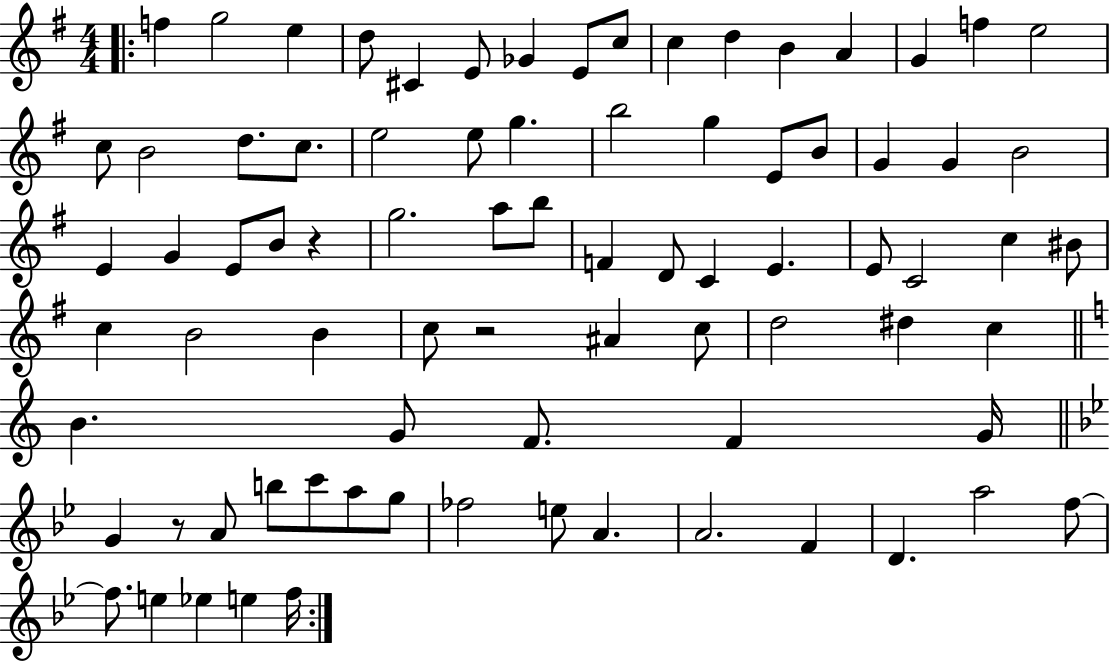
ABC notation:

X:1
T:
M:4/4
L:1/8
K:G
|: =f2 g4 e2 | d ^C2 E _G2 E =c | c2 d2 B2 A2 | G2 =f2 e4 |
c B4 d3/2 c3/2 | e4 e g3 | b4 g2 E B | G2 G2 B4 |
E2 G2 E B z2 | g6 a b | =F2 D C2 E3 | E C4 c2 ^B |
c2 B4 B2 | c z4 ^A2 c | d4 ^d2 c2 ||
K:C
B3 G F3/2 F2 G/2 ||
K:Gm
G2 z A =b c' a g | _f4 =e A3 | A6 F2 | D3 a4 f- |
f3/2 =e2 _e2 =e2 f/2 :|